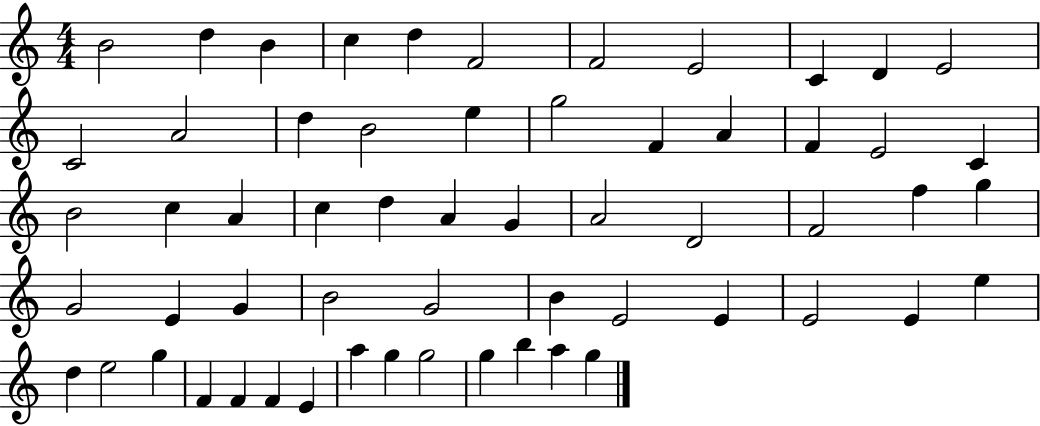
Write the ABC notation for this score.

X:1
T:
M:4/4
L:1/8
K:C
B4 d2 B2 | c2 d2 F4 | F4 E4 | C2 D2 E4 |
C4 A4 | d2 B4 e2 | g4 F2 A2 | F2 E4 C2 |
B4 c2 A2 | c2 d2 A2 G2 | A4 D4 | F4 f2 g2 |
G4 E2 G2 | B4 G4 | B2 E4 E2 | E4 E2 e2 |
d2 e4 g2 | F2 F2 F2 E2 | a2 g2 g4 | g2 b2 a2 g2 |]